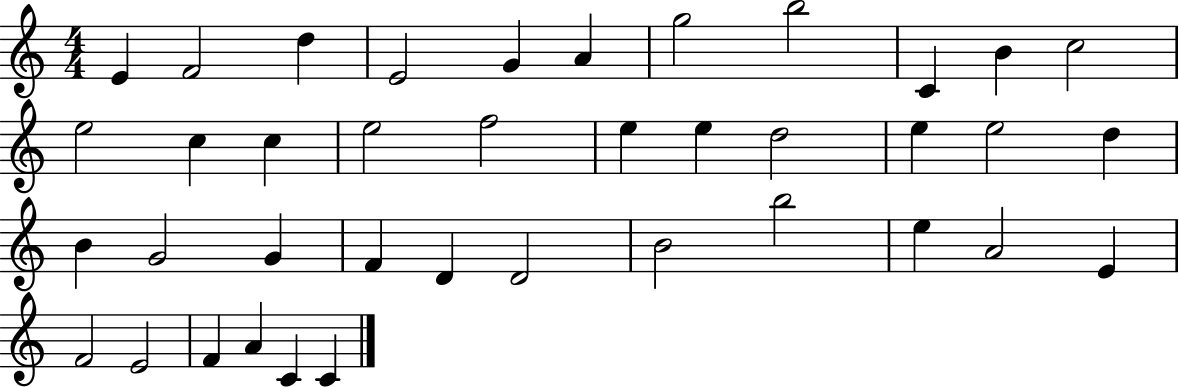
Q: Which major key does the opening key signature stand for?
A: C major